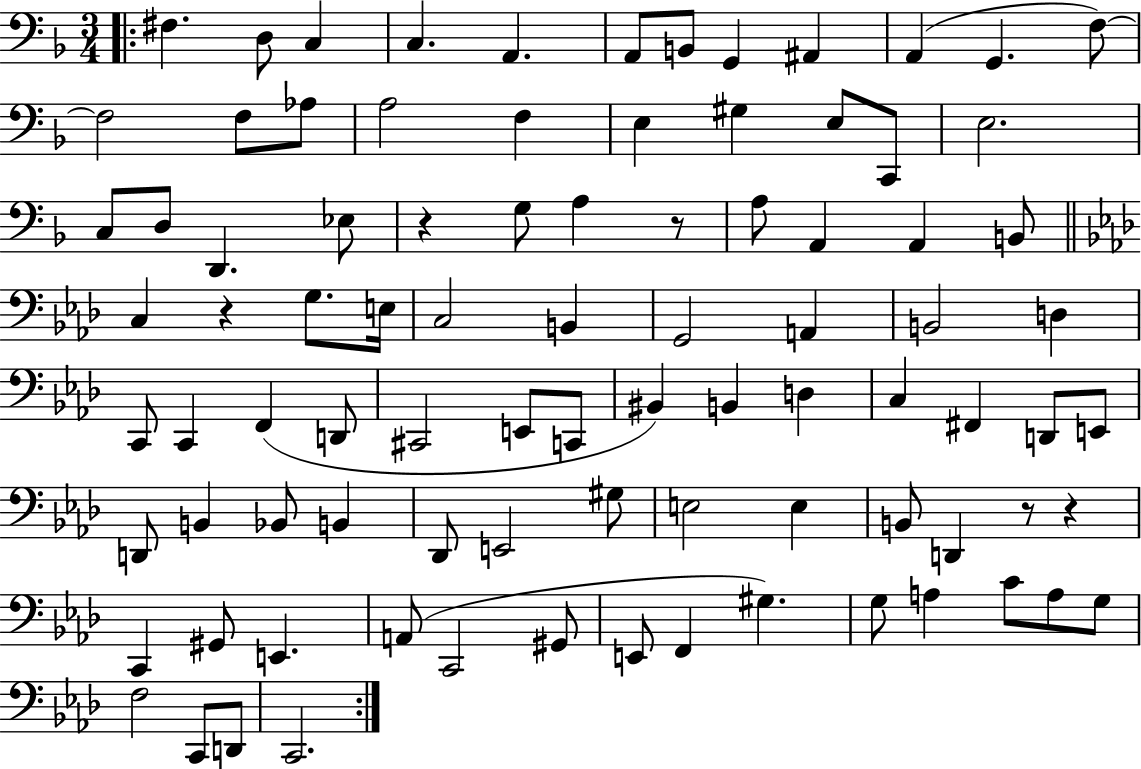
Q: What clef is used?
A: bass